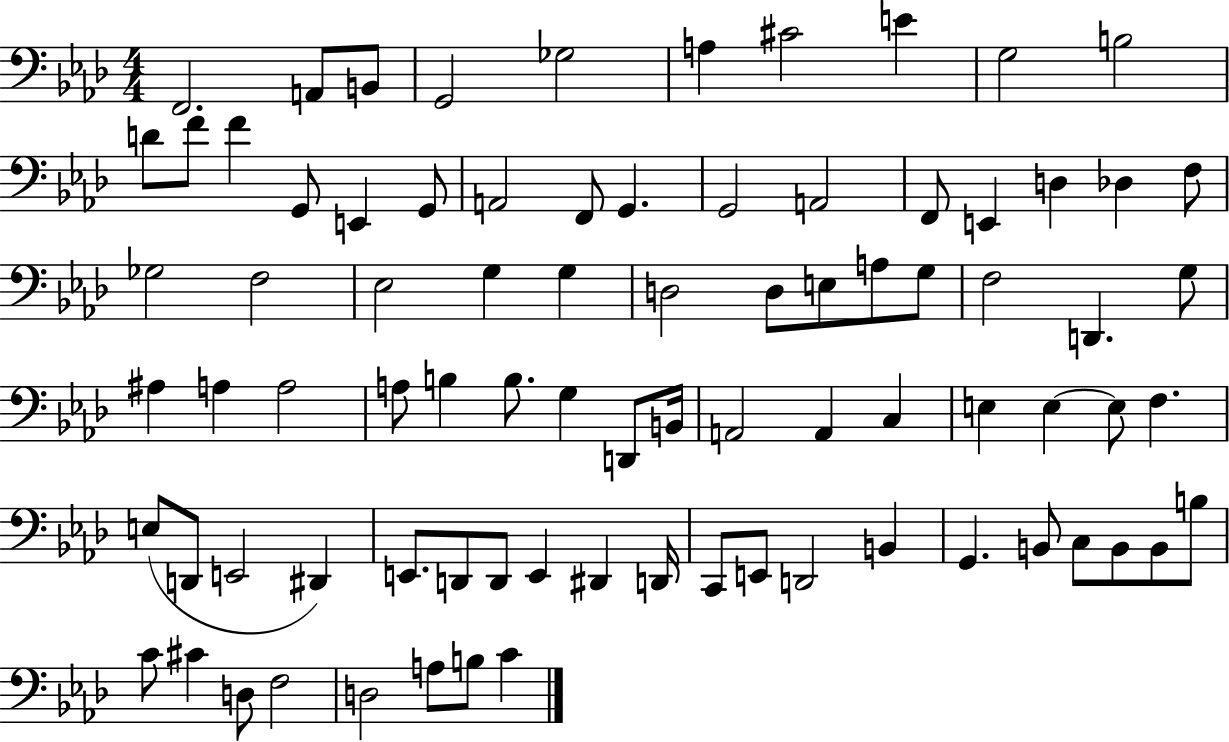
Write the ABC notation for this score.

X:1
T:
M:4/4
L:1/8
K:Ab clef=bass
F,,6 =A,, =B,, | G,,4 _G,4 | =A,2 ^C4 =E2 | G,4 =B,4 |
=D F F2 G,, =E,,2 G,, | =A,,4 F,, G,,3 | G,,4 =A,,4 | F,, =E,,2 =D,2 _D,2 F, |
_G,4 F,4 | E,4 G,2 G,2 | =D,4 =D, =E, =A, G, | F,4 =D,,3 G, |
^A,2 =A,2 =A,4 | =A, =B,2 =B,3/2 G,2 =D,, =B,,/2 | =A,,4 =A,,2 C,2 | =E,2 =E,2- =E, F,3 |
(=E, =D,, =E,,4 ^D,,2) | =E,,3/2 =D,, =D,, =E,,2 ^D,,2 =D,,/2 | C,, =E,, =D,,4 =B,,2 | G,,3 =B,, C, =B,, =B,, =B, |
C ^C2 =D, F,4 | =D,4 =A, =B, C2 |]